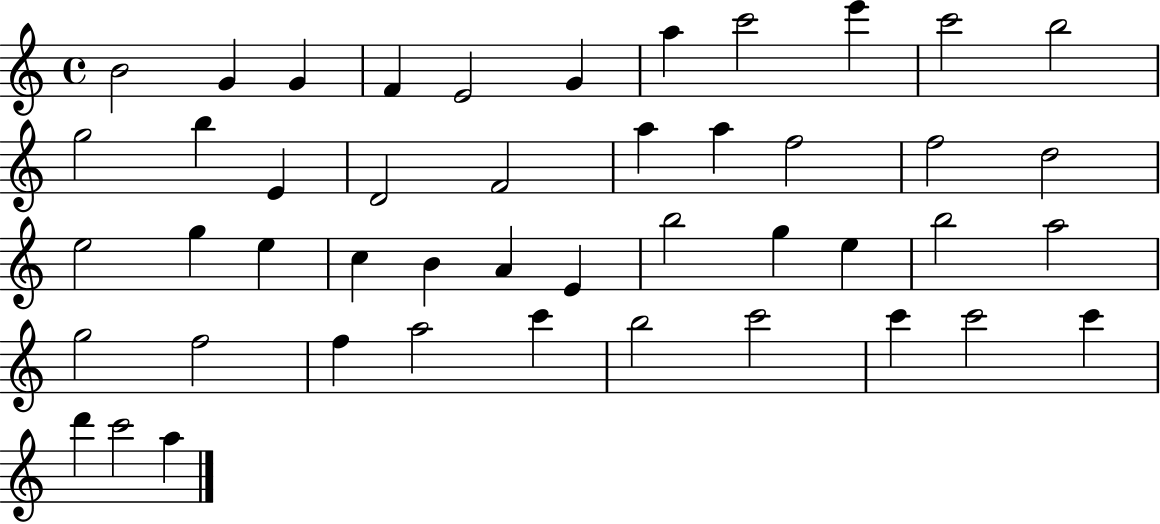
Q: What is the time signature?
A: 4/4